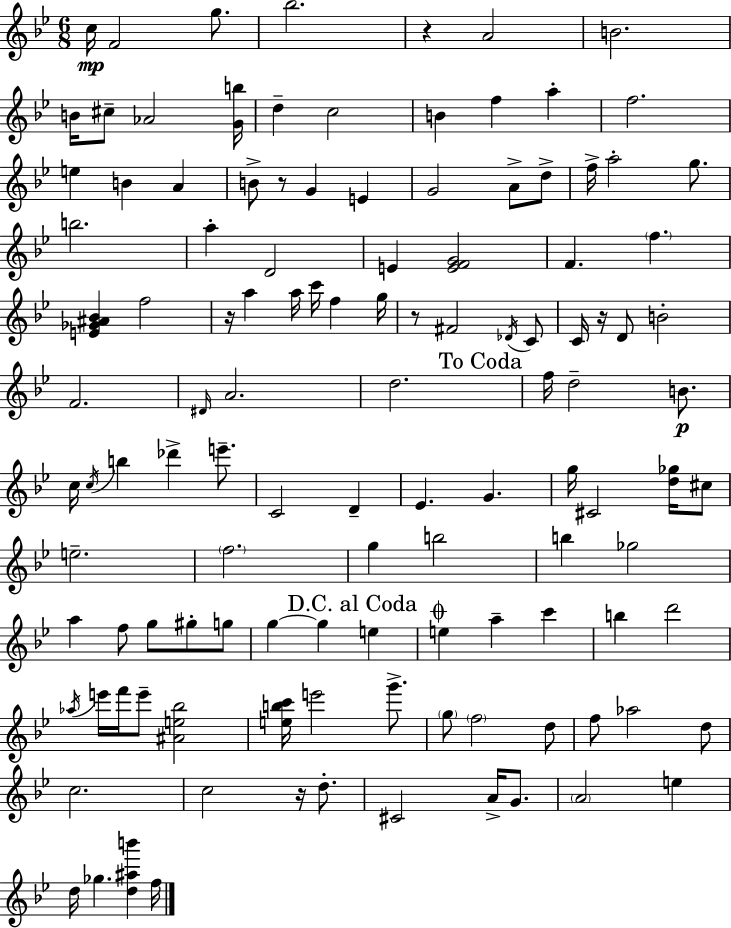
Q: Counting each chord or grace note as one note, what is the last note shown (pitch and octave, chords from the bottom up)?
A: F5